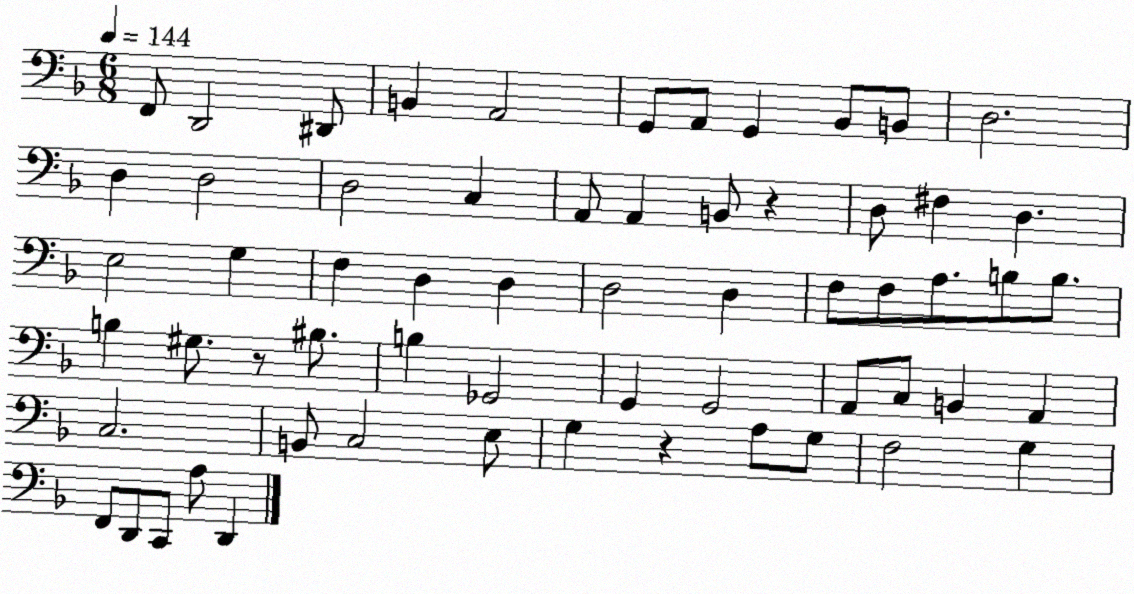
X:1
T:
M:6/8
L:1/8
Q:1/4=144
K:F clef=bass
F,, D,,4 ^D,, | =B,,2 A,,4 | G,, A,, G,,2 B,, =B,, | D,6 |
D,2 D,4 | D,4 C,2 | A,, A,,2 =B,, z2 | D, ^F,2 D,3 |
E,4 G,2 | F,2 D,2 D,2 | D,4 D,2 | F, F, A,3/2 =B, =B,3/2 |
=B,2 ^G,3/2 z ^B,3/2 | =B,2 _G,,4 | G,,2 G,,4 | A,, C, =B,,2 A,,2 |
C,6 | =B,, C,4 E, | G,2 z2 A, G, | F,4 G,2 |
F,, D,, C,, A, D,,2 |]